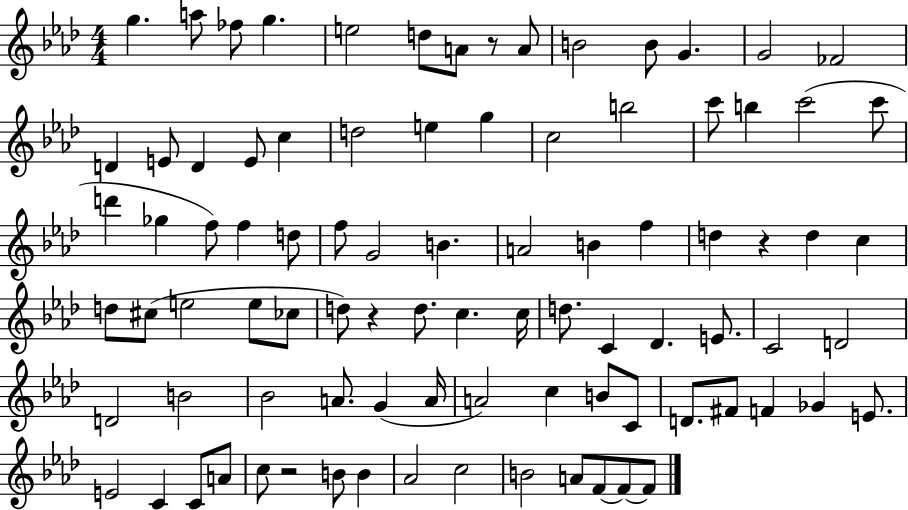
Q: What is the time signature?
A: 4/4